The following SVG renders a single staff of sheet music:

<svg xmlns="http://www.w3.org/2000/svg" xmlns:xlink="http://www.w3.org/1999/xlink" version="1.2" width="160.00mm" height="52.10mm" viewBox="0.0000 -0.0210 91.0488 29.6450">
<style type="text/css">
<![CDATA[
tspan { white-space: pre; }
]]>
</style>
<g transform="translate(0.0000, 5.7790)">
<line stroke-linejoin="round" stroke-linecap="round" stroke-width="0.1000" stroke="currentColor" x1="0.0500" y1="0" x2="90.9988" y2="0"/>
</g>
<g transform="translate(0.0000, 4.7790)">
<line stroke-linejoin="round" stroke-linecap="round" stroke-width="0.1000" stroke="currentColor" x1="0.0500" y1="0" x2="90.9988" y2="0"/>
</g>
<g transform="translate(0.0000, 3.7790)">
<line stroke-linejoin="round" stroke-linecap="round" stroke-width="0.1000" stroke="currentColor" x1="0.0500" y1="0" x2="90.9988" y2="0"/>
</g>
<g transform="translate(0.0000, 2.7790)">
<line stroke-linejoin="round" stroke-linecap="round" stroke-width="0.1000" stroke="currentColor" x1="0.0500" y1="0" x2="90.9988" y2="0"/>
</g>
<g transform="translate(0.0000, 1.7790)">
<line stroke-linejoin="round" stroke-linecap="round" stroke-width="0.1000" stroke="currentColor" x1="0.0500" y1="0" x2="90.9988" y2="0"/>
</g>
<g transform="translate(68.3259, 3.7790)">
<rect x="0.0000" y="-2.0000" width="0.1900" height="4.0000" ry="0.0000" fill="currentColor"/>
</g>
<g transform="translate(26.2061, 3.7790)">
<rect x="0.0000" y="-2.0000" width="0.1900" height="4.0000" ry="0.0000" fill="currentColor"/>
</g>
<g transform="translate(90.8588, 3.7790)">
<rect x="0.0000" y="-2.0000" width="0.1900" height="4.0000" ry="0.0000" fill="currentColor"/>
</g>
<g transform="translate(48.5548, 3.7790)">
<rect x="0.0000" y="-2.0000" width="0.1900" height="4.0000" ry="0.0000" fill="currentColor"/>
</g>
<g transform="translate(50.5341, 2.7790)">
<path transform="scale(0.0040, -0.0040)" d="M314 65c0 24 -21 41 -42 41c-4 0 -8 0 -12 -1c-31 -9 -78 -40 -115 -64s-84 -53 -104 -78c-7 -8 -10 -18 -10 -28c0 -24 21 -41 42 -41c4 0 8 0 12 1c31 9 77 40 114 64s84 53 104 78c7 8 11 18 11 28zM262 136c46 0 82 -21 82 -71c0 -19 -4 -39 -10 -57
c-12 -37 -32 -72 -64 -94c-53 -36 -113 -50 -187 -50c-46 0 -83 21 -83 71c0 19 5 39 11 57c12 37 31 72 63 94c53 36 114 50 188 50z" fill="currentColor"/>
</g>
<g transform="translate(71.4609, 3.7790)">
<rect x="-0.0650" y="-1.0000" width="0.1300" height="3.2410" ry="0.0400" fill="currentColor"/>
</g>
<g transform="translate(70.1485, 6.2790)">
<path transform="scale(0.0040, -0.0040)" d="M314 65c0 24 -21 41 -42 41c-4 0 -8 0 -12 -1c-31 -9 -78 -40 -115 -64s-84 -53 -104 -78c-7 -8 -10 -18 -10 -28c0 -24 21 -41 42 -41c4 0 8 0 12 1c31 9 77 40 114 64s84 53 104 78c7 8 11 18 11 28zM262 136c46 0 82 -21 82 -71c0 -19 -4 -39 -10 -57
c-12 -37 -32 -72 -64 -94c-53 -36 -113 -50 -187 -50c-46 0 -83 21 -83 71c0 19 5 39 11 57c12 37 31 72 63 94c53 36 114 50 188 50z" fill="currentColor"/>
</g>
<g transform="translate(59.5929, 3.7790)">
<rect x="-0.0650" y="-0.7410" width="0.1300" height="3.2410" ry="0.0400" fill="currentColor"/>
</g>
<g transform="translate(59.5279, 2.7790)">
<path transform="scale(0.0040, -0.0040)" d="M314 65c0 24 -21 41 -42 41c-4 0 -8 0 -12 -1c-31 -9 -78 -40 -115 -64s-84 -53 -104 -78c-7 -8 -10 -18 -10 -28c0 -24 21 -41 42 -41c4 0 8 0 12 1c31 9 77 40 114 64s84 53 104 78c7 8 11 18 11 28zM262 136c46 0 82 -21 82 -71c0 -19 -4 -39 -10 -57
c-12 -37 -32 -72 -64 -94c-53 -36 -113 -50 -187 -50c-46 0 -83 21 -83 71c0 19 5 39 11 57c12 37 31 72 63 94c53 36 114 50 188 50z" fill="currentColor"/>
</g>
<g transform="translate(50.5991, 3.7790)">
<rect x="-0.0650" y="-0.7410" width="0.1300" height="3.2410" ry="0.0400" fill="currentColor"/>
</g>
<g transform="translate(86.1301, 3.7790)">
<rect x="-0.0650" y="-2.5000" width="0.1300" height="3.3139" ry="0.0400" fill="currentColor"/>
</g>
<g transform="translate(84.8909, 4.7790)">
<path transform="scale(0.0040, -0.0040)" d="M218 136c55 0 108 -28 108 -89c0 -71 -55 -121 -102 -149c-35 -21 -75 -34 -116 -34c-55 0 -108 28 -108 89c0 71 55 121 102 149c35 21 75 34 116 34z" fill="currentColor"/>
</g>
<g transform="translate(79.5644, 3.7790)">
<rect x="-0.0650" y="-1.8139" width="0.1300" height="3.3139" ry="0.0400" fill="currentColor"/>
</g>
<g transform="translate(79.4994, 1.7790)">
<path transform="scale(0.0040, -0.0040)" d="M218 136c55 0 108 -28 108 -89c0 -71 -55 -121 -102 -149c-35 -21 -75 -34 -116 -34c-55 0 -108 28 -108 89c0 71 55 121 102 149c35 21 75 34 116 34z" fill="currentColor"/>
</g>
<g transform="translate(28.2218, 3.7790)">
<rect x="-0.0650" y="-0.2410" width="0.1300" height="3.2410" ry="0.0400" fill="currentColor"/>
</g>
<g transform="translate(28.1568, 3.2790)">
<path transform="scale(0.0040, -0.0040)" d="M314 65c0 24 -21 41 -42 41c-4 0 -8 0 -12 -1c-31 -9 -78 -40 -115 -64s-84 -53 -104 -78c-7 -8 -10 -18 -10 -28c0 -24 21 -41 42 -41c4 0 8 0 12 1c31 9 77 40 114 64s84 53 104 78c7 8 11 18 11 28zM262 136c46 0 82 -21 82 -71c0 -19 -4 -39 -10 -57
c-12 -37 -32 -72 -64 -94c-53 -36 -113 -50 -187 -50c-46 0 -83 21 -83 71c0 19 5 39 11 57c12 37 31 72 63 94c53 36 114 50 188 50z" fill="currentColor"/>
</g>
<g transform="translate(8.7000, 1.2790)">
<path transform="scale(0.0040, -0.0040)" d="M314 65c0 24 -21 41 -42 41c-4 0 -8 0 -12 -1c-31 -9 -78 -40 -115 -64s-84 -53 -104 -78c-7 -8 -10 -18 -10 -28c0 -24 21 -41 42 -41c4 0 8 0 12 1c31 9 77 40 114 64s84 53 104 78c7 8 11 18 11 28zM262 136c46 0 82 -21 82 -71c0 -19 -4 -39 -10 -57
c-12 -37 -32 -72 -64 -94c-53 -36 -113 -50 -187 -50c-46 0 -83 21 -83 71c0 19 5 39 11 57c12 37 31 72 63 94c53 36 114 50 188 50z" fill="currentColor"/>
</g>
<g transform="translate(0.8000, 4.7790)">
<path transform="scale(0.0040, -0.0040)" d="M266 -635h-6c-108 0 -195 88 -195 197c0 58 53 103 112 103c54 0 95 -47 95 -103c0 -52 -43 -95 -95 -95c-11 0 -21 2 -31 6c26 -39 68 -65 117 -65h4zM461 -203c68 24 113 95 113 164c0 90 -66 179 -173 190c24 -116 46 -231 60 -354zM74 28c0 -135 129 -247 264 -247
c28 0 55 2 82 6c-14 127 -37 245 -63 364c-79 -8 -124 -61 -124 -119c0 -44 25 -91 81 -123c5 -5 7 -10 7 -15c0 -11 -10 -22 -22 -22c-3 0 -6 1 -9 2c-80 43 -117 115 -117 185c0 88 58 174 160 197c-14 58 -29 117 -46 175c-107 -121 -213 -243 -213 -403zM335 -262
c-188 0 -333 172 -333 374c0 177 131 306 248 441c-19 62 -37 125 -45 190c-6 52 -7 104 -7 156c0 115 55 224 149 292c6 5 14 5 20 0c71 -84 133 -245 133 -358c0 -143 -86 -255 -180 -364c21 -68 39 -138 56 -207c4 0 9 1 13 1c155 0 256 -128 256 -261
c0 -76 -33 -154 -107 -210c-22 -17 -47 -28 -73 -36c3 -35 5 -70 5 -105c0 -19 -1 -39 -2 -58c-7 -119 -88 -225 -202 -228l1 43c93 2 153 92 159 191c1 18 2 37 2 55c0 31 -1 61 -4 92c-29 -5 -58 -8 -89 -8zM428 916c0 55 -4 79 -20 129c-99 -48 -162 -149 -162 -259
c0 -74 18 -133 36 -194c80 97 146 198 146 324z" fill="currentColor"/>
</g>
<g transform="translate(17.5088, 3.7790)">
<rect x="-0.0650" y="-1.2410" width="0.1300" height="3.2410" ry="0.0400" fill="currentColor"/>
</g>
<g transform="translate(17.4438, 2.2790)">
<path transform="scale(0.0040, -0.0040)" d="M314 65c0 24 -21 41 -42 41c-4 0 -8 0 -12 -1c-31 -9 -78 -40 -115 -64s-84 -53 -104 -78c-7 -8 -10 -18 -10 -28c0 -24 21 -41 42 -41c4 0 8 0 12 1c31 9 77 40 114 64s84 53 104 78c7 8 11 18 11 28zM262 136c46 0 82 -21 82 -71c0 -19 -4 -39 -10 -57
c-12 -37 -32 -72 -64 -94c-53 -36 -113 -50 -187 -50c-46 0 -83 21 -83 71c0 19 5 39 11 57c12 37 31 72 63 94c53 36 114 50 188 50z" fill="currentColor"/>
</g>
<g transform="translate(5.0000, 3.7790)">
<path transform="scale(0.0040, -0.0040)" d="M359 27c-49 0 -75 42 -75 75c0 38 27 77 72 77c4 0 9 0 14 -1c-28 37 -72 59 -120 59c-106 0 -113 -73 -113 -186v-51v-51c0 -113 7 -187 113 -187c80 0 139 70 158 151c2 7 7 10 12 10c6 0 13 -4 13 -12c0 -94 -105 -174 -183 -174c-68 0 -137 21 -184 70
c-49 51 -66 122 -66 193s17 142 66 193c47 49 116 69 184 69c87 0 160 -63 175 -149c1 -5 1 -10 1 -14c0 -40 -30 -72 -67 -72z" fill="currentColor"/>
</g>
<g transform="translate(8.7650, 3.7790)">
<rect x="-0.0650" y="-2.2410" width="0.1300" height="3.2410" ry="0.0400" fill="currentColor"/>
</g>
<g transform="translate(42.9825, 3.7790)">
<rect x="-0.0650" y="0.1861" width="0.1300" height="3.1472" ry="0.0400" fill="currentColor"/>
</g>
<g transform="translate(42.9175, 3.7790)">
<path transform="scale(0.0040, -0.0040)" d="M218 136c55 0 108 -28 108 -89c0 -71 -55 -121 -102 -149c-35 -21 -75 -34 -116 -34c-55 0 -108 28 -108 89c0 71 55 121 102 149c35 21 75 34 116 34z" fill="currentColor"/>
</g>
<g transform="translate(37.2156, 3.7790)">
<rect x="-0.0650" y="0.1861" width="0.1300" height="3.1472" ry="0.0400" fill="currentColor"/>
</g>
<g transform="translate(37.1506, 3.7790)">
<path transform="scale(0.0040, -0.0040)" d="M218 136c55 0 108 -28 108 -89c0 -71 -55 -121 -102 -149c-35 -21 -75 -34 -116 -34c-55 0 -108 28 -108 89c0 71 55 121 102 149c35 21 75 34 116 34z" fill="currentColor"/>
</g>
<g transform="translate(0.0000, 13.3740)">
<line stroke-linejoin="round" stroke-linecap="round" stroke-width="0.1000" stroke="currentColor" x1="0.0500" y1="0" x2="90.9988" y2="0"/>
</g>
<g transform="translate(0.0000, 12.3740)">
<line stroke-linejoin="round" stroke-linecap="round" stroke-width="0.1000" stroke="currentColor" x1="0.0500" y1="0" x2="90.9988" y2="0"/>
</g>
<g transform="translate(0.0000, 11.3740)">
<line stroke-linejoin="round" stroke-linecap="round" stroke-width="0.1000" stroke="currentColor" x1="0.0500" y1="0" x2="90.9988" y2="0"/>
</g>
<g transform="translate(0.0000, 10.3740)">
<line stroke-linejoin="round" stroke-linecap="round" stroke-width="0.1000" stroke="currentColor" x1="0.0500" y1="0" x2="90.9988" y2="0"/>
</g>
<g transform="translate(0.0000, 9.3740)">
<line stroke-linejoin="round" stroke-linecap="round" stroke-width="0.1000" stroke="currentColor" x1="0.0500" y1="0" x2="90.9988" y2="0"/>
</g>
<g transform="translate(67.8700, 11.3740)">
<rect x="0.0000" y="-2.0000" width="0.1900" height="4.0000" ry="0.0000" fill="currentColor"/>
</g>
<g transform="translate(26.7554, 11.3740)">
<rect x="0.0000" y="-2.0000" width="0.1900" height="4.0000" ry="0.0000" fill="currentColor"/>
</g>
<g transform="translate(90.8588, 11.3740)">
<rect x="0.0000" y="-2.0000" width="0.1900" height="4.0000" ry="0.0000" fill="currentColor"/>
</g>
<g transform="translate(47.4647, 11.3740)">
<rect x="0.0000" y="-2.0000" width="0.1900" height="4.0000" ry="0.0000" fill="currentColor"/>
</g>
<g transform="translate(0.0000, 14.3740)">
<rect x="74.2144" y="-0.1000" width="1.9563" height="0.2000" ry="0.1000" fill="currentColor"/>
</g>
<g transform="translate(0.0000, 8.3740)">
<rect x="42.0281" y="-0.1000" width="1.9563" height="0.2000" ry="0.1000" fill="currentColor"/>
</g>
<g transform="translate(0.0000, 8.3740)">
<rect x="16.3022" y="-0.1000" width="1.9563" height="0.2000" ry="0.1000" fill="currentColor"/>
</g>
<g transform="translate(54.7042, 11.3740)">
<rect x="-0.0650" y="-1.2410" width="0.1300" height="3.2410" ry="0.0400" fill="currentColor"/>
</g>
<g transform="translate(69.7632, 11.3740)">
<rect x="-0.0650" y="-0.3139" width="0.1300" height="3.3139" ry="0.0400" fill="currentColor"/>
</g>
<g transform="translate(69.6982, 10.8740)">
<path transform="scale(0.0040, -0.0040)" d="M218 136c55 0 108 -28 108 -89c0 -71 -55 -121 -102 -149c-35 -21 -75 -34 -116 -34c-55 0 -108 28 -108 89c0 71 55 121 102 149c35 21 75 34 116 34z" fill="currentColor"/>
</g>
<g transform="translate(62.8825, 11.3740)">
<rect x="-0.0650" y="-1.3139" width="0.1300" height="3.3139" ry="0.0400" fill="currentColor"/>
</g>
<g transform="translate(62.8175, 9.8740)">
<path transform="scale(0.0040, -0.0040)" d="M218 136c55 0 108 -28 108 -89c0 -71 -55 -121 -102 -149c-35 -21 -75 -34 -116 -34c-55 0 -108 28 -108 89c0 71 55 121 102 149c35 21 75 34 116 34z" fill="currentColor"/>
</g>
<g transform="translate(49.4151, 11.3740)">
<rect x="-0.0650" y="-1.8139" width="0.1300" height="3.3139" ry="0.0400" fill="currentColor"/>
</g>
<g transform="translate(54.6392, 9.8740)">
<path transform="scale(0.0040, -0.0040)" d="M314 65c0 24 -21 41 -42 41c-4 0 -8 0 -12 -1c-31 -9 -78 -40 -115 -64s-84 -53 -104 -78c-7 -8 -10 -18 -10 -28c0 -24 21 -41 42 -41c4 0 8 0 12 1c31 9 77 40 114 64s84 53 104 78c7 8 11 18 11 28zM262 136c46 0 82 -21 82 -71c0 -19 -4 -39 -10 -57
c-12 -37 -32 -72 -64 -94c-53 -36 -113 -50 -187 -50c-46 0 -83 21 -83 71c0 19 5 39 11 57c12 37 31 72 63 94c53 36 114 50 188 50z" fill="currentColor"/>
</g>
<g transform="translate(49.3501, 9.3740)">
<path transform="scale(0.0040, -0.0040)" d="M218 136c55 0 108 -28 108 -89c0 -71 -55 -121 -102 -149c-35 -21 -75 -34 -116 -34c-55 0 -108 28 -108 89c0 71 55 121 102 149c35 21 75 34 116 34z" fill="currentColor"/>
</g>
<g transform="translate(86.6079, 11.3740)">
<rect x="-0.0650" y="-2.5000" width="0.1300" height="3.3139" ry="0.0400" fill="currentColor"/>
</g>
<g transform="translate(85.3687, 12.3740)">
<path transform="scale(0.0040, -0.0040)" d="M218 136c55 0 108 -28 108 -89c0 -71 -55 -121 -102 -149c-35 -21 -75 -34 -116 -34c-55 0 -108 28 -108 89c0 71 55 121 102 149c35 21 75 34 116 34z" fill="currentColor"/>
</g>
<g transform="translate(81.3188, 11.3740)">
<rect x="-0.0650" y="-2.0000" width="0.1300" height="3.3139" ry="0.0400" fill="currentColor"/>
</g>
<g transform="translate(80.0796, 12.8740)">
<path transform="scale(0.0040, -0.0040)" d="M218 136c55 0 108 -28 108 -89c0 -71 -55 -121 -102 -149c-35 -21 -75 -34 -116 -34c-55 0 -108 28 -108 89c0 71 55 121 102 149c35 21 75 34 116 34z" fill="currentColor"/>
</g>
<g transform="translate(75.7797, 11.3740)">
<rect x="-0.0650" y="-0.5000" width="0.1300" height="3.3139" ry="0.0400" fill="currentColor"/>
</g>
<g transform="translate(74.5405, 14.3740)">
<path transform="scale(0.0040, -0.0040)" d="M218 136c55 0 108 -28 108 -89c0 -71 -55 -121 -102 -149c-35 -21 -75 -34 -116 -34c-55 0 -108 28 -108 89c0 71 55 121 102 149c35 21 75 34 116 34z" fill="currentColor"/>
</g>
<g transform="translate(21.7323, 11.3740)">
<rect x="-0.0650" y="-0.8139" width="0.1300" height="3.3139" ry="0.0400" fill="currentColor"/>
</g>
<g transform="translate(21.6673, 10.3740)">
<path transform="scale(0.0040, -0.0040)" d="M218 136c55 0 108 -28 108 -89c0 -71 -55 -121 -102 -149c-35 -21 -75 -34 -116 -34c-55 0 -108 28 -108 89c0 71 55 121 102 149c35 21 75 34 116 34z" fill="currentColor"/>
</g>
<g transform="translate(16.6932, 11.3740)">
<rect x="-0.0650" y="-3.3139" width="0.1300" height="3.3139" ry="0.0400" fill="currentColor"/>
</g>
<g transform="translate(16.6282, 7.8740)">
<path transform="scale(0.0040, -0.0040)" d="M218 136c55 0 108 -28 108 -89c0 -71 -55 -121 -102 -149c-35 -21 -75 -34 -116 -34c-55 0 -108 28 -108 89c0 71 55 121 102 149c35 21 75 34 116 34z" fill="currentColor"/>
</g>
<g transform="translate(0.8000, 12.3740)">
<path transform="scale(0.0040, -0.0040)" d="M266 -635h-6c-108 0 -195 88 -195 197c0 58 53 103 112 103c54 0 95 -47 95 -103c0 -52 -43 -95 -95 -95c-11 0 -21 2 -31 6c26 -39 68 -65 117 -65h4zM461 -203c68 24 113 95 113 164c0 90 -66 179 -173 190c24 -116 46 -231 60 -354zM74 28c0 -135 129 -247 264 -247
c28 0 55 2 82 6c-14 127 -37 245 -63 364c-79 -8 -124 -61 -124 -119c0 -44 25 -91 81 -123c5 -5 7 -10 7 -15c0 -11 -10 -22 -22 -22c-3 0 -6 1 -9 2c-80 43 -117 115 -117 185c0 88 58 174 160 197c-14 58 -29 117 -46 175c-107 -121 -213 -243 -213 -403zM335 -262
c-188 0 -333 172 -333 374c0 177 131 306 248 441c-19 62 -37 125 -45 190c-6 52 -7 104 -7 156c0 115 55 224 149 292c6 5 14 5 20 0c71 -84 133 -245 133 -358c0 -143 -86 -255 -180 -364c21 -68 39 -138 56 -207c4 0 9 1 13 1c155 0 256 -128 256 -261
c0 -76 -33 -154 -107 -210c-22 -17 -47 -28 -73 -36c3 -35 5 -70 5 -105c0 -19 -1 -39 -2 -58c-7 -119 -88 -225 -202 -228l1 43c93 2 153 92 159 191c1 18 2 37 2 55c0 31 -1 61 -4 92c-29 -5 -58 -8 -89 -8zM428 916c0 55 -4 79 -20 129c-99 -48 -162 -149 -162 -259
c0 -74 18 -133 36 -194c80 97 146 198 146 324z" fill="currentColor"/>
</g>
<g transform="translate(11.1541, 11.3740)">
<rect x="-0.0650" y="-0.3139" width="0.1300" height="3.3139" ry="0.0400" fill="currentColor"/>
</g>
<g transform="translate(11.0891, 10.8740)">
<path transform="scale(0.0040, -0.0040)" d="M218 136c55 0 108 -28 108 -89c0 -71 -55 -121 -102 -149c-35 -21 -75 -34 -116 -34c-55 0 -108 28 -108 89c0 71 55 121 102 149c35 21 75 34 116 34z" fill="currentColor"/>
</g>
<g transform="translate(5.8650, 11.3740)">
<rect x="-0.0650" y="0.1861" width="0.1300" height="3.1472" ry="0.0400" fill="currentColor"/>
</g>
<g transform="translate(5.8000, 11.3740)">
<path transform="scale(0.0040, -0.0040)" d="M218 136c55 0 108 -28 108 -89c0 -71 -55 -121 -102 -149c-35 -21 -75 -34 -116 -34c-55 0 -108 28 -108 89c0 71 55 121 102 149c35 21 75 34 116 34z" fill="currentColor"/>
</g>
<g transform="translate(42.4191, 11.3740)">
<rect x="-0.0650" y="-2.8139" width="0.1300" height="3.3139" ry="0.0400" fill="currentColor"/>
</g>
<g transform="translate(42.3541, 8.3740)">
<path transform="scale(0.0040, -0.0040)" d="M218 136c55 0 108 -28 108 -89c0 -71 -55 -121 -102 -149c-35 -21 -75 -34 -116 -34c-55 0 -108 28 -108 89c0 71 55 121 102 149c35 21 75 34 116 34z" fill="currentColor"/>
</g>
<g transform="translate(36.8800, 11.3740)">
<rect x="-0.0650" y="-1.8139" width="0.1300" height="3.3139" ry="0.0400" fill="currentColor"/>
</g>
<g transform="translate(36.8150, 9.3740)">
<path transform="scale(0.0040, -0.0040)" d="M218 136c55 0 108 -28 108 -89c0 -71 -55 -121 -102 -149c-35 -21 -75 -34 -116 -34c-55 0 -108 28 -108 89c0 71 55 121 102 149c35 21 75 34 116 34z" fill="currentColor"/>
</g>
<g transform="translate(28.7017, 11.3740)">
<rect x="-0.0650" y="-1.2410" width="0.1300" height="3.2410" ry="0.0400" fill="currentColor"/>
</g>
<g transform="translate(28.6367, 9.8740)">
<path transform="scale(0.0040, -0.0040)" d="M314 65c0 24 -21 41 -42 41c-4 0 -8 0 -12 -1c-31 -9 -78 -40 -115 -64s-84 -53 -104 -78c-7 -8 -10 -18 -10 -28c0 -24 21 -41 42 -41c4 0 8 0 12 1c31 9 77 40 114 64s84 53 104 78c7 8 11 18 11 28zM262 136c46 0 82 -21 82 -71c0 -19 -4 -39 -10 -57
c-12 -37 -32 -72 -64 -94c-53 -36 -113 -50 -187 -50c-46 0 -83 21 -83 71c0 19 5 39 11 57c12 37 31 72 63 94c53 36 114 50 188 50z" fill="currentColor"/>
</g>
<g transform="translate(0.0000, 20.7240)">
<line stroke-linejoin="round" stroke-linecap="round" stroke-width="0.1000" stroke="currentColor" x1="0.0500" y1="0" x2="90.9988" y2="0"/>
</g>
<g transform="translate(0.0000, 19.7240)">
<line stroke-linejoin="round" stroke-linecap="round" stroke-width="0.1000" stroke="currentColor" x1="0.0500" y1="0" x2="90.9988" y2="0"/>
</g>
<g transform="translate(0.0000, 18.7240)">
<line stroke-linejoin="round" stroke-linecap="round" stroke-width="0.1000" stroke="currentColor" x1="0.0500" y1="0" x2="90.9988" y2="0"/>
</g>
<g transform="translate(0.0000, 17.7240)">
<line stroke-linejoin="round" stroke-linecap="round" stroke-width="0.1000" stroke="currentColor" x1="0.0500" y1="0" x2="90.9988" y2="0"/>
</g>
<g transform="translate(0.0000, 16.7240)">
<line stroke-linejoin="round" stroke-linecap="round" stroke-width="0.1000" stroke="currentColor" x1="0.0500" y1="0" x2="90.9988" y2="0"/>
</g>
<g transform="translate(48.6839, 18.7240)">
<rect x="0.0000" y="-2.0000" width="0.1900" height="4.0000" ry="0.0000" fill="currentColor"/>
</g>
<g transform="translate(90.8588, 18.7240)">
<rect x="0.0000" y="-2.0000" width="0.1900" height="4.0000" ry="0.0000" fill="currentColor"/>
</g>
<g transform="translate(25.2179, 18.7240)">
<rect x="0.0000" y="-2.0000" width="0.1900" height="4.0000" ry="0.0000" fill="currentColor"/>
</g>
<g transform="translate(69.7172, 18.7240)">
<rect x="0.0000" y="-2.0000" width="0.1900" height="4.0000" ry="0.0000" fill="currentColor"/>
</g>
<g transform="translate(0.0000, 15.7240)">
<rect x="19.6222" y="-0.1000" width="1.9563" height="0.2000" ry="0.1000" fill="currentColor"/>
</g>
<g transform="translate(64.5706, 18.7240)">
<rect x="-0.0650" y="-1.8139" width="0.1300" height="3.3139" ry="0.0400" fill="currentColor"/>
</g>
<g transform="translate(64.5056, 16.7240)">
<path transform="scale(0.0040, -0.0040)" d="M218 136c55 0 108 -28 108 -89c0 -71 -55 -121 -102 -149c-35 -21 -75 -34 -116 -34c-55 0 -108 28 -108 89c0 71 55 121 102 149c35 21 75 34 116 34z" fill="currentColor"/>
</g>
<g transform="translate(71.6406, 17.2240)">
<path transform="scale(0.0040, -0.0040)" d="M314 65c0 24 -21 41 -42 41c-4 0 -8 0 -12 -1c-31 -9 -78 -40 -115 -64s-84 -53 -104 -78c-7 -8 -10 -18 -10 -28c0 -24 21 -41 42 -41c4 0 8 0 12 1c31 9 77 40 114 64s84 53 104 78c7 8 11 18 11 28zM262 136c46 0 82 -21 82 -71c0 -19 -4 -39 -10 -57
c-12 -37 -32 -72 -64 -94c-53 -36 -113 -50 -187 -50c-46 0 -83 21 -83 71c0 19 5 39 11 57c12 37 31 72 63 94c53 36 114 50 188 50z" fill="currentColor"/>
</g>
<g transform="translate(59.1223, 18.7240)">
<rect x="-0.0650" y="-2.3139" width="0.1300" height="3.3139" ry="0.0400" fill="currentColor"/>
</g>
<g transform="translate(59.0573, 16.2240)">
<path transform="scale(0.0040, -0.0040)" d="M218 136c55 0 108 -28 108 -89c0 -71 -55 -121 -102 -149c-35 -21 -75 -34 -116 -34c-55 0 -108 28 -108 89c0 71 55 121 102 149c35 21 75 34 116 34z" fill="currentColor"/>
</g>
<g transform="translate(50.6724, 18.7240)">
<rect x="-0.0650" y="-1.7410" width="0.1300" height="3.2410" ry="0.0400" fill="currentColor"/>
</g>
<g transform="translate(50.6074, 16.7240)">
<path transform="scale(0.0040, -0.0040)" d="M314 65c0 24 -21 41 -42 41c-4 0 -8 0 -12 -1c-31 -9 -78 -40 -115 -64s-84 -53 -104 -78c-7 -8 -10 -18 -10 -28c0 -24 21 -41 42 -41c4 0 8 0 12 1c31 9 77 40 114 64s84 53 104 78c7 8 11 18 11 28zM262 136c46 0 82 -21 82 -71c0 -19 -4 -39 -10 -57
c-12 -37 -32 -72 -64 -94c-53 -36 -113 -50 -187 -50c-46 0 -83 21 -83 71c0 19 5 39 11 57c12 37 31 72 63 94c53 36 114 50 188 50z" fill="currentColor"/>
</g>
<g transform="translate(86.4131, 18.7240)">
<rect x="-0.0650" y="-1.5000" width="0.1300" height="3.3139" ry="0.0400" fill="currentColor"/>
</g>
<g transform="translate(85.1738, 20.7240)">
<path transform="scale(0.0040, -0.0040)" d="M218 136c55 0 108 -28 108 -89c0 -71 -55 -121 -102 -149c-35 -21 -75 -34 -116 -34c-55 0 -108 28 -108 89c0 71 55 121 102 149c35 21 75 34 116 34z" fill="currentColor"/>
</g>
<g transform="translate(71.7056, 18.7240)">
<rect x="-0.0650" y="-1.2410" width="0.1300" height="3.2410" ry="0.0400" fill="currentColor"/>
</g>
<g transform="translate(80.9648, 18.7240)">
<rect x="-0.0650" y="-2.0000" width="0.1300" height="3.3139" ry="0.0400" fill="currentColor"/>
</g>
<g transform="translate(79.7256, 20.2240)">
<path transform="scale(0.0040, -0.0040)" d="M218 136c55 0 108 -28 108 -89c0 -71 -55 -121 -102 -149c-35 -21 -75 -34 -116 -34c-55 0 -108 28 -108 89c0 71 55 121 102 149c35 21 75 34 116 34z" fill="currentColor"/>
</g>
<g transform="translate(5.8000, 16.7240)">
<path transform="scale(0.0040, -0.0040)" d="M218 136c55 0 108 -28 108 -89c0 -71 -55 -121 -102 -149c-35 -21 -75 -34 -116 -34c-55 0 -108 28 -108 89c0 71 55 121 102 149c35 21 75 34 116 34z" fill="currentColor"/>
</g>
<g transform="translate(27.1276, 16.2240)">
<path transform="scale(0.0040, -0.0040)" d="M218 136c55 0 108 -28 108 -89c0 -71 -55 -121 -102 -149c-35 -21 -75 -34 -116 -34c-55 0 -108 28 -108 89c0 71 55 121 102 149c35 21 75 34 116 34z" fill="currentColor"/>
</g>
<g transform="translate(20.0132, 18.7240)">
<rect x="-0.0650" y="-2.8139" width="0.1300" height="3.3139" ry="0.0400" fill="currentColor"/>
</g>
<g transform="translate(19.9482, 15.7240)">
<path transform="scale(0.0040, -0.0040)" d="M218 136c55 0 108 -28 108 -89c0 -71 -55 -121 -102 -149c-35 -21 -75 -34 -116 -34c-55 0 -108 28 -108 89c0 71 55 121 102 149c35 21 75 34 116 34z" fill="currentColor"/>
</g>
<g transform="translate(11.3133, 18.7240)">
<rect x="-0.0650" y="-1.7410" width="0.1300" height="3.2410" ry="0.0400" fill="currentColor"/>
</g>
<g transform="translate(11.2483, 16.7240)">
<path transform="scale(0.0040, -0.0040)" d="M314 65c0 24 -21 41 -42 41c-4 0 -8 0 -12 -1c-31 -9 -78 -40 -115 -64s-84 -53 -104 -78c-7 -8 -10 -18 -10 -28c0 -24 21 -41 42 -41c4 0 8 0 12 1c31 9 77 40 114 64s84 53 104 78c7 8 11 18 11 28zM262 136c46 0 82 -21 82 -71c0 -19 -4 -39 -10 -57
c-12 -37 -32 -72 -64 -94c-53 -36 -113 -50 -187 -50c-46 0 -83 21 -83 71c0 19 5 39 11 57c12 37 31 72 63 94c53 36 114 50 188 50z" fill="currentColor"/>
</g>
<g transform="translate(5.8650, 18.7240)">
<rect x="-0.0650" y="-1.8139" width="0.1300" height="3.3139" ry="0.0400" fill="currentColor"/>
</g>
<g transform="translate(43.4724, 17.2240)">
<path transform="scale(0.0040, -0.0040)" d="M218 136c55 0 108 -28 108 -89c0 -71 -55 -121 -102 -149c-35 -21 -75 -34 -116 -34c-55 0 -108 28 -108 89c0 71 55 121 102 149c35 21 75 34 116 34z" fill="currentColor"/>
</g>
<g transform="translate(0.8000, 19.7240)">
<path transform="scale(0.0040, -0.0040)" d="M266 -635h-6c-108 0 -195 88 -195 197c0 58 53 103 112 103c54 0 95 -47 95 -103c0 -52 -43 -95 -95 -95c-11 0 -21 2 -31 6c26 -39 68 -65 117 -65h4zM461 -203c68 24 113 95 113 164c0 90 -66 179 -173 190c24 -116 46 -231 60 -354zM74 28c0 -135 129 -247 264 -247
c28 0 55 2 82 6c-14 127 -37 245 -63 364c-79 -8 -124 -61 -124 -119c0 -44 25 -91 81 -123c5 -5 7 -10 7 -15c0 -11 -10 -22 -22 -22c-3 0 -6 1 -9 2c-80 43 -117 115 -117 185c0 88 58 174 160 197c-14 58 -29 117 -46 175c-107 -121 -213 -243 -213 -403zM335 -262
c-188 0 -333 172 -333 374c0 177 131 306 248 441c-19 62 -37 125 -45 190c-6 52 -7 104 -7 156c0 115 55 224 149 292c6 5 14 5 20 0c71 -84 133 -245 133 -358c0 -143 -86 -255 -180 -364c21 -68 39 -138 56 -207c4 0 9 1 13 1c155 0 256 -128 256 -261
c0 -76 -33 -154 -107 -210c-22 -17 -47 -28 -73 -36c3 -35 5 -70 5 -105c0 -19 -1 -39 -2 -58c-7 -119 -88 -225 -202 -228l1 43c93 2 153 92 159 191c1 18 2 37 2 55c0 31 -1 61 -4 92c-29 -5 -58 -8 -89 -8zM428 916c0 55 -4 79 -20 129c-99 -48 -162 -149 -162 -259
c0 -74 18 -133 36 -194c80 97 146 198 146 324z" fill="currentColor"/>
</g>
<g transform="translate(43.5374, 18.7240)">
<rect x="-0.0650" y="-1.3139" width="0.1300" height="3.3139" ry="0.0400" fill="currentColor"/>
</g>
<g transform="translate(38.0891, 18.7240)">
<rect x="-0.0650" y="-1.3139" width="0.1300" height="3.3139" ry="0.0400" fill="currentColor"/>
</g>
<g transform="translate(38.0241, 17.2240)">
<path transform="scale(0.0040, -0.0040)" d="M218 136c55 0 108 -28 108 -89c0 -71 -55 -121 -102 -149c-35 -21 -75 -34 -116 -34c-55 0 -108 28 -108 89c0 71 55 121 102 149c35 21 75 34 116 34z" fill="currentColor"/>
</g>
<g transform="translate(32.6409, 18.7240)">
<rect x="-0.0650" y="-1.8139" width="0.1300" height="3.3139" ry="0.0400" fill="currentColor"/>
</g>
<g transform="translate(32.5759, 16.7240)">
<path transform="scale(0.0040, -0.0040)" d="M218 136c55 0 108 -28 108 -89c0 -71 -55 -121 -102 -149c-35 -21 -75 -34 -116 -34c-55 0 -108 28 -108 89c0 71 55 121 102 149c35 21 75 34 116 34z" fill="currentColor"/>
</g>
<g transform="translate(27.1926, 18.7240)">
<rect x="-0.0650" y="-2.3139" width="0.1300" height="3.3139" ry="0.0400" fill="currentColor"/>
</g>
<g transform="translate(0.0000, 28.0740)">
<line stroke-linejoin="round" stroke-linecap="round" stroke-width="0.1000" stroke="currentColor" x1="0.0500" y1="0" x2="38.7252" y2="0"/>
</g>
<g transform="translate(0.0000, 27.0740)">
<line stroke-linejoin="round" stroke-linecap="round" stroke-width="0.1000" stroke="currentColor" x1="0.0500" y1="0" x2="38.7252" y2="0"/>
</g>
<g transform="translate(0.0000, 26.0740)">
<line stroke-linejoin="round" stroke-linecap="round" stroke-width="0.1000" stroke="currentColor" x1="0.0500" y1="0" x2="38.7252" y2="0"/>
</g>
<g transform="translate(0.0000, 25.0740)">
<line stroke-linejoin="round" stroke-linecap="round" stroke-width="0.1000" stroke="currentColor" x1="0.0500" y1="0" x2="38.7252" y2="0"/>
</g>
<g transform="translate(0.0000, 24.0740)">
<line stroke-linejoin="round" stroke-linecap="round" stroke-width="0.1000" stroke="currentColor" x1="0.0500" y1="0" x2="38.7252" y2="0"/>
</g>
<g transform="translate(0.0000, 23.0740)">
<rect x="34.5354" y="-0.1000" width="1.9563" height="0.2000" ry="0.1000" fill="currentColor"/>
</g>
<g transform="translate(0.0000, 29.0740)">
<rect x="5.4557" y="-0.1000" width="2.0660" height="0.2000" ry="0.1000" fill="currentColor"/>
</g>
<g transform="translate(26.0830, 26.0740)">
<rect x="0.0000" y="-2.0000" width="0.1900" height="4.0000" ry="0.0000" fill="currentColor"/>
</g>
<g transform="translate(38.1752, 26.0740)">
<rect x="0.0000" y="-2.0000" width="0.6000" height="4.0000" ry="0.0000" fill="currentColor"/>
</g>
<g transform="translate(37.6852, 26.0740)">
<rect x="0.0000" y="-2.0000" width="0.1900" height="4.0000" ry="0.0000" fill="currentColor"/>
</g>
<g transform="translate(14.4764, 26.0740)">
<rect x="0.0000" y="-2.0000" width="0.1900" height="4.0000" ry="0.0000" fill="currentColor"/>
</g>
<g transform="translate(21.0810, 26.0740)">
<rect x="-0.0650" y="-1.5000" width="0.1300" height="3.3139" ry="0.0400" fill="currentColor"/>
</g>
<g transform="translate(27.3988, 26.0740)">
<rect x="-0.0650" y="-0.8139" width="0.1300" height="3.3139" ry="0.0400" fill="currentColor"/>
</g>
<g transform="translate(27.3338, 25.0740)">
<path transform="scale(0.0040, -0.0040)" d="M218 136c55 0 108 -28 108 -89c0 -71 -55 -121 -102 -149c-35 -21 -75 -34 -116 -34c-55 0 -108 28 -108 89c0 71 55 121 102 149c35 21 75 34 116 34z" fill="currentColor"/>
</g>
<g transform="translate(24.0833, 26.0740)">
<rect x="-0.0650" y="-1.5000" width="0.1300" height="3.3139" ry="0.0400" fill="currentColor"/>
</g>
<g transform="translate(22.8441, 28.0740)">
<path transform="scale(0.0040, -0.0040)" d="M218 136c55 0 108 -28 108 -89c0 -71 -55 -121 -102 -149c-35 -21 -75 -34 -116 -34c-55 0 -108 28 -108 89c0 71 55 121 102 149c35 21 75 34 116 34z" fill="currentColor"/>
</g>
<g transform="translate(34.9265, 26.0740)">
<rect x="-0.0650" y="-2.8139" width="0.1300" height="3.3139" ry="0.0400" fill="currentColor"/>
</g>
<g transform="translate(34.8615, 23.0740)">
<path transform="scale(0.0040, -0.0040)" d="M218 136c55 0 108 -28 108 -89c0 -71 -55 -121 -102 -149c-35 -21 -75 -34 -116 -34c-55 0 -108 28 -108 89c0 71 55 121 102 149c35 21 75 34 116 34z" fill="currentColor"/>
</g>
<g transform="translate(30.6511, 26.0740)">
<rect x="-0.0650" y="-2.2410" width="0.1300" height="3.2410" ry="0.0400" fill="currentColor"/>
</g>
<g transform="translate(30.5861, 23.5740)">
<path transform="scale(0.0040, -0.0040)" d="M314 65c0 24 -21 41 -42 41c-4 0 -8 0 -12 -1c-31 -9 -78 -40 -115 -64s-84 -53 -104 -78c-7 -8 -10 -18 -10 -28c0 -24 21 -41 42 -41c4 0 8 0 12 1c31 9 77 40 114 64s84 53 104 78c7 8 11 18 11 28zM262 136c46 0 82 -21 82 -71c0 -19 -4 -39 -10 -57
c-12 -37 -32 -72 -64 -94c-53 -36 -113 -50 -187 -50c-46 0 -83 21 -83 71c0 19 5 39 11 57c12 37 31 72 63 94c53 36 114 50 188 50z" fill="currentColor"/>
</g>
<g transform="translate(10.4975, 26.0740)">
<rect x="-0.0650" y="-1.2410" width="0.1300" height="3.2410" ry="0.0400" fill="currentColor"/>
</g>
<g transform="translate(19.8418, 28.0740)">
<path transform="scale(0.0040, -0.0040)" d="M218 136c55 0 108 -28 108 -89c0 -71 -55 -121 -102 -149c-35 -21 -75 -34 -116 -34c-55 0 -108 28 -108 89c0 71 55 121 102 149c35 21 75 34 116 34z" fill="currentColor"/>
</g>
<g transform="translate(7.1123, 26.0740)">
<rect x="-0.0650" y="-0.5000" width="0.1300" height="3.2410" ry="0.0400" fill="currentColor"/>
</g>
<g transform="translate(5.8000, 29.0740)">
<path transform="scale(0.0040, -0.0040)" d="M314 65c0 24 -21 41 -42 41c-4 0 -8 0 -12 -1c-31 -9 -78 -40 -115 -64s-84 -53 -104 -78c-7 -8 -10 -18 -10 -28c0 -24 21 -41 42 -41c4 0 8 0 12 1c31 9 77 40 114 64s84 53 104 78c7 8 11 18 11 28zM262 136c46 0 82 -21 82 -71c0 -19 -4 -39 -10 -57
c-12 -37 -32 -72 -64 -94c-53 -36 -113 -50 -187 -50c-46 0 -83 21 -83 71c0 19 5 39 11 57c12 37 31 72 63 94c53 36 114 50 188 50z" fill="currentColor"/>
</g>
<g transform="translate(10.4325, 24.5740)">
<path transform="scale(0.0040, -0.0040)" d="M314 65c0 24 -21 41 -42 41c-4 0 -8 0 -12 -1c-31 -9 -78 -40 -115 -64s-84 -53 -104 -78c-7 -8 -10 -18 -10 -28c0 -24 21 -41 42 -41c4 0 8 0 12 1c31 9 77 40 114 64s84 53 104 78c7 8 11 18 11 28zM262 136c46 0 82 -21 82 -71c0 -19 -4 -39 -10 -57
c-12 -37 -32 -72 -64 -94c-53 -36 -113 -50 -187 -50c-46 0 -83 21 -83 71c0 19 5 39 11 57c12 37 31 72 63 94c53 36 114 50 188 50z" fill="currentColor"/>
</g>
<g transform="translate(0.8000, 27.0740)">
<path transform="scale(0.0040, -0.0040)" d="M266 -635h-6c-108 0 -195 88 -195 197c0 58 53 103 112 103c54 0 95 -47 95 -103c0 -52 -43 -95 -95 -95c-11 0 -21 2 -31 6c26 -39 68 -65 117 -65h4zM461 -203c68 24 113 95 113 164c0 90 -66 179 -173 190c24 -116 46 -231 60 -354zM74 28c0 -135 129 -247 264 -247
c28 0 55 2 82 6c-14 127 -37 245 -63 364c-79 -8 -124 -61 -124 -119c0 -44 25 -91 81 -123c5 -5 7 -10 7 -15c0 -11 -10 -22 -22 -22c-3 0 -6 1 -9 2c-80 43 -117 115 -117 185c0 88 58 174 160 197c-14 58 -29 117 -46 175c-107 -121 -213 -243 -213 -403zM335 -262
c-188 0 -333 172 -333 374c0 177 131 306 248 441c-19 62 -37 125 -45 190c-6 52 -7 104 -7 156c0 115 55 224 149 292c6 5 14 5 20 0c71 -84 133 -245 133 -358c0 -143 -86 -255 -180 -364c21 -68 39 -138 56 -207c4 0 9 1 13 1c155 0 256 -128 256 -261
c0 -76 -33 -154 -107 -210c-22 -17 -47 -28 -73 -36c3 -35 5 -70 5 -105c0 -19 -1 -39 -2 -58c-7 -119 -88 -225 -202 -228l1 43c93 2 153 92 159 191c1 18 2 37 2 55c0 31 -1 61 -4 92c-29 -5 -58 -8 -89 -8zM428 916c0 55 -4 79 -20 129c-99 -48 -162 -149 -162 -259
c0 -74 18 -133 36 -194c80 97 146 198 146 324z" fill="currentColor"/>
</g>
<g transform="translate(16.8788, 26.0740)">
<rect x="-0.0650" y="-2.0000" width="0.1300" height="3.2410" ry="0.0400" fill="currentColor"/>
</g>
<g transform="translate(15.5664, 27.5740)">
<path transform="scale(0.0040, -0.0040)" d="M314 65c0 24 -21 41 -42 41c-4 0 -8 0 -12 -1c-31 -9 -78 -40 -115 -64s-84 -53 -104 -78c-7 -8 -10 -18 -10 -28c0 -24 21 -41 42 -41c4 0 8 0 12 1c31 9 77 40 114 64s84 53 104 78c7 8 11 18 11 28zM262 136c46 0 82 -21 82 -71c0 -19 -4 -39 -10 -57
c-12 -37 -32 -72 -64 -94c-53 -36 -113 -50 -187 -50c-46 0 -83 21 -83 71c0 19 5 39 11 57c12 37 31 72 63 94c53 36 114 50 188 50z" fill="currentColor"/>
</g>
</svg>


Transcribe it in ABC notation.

X:1
T:
M:C
L:1/8
K:C
g4 e4 | c4 B2 B2 | d4 d4 | D4 f2 G2 |
B2 c2 b2 d2 | e4 f2 a2 | f2 e4 e2 | c2 C2 F2 G2 |
f2 f4 a2 | g2 f2 e2 e2 | f4 g2 f2 | e4 F2 E2 |
C4 e4 | F4 E2 E2 | d2 g4 a2 |]